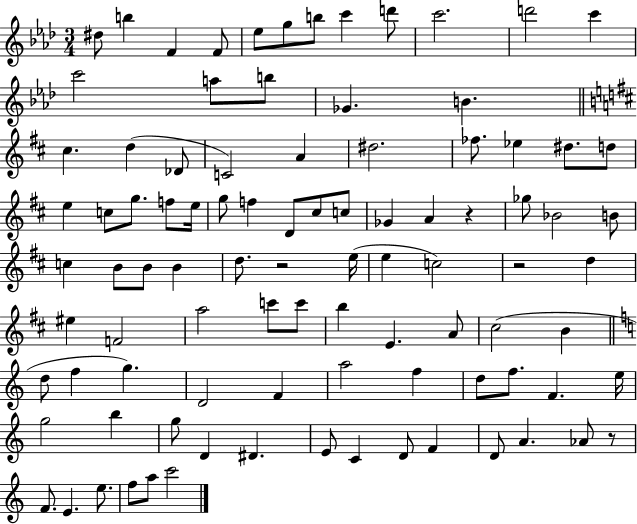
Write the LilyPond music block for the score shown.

{
  \clef treble
  \numericTimeSignature
  \time 3/4
  \key aes \major
  dis''8 b''4 f'4 f'8 | ees''8 g''8 b''8 c'''4 d'''8 | c'''2. | d'''2 c'''4 | \break c'''2 a''8 b''8 | ges'4. b'4. | \bar "||" \break \key d \major cis''4. d''4( des'8 | c'2) a'4 | dis''2. | fes''8. ees''4 dis''8. d''8 | \break e''4 c''8 g''8. f''8 e''16 | g''8 f''4 d'8 cis''8 c''8 | ges'4 a'4 r4 | ges''8 bes'2 b'8 | \break c''4 b'8 b'8 b'4 | d''8. r2 e''16( | e''4 c''2) | r2 d''4 | \break eis''4 f'2 | a''2 c'''8 c'''8 | b''4 e'4. a'8 | cis''2( b'4 | \break \bar "||" \break \key c \major d''8 f''4 g''4.) | d'2 f'4 | a''2 f''4 | d''8 f''8. f'4. e''16 | \break g''2 b''4 | g''8 d'4 dis'4. | e'8 c'4 d'8 f'4 | d'8 a'4. aes'8 r8 | \break f'8. e'4. e''8. | f''8 a''8 c'''2 | \bar "|."
}